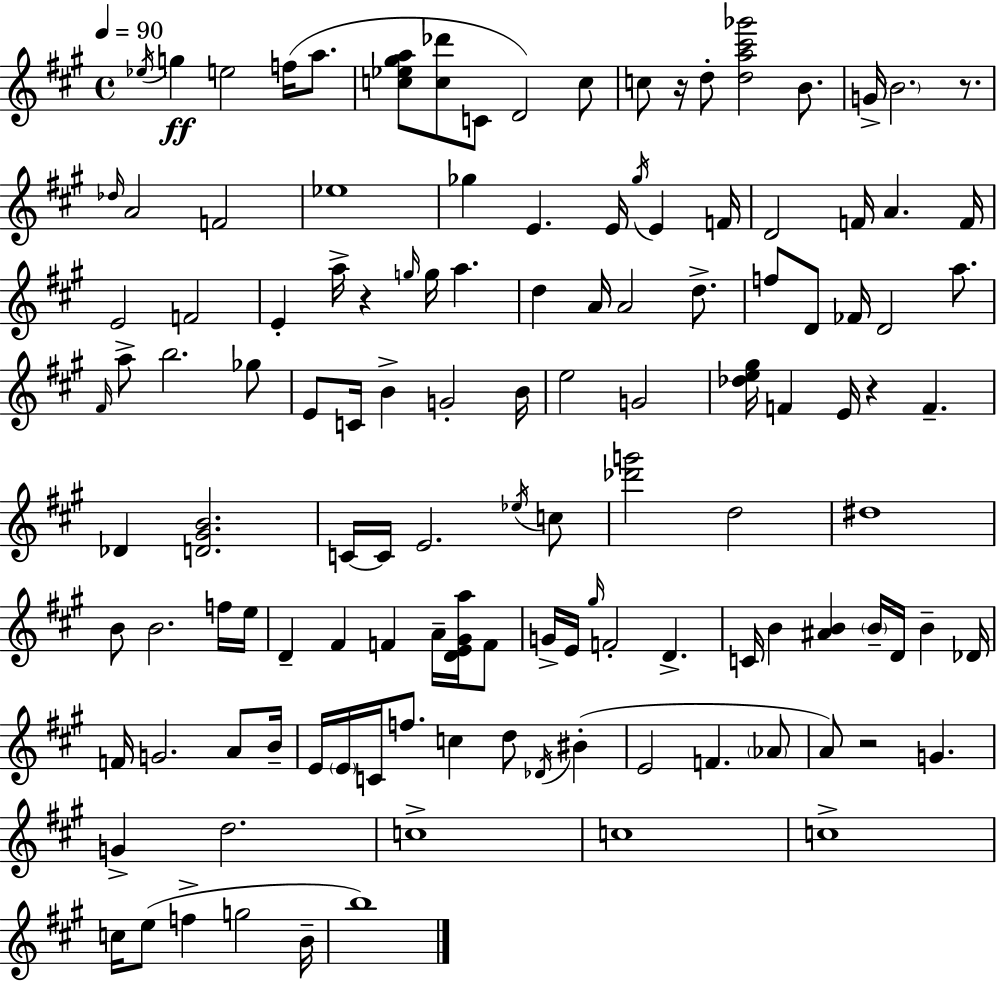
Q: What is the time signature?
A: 4/4